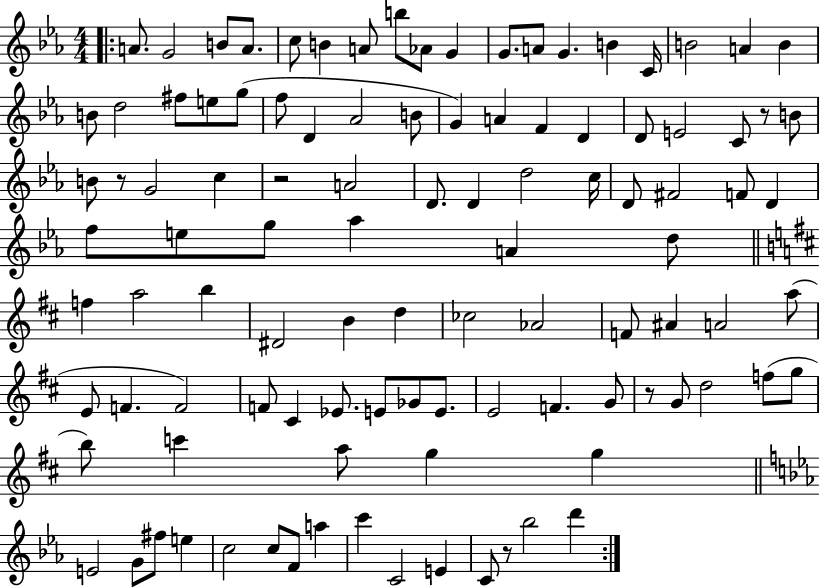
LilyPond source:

{
  \clef treble
  \numericTimeSignature
  \time 4/4
  \key ees \major
  \repeat volta 2 { \bar ".|:" a'8. g'2 b'8 a'8. | c''8 b'4 a'8 b''8 aes'8 g'4 | g'8. a'8 g'4. b'4 c'16 | b'2 a'4 b'4 | \break b'8 d''2 fis''8 e''8 g''8( | f''8 d'4 aes'2 b'8 | g'4) a'4 f'4 d'4 | d'8 e'2 c'8 r8 b'8 | \break b'8 r8 g'2 c''4 | r2 a'2 | d'8. d'4 d''2 c''16 | d'8 fis'2 f'8 d'4 | \break f''8 e''8 g''8 aes''4 a'4 d''8 | \bar "||" \break \key d \major f''4 a''2 b''4 | dis'2 b'4 d''4 | ces''2 aes'2 | f'8 ais'4 a'2 a''8( | \break e'8 f'4. f'2) | f'8 cis'4 ees'8. e'8 ges'8 e'8. | e'2 f'4. g'8 | r8 g'8 d''2 f''8( g''8 | \break b''8) c'''4 a''8 g''4 g''4 | \bar "||" \break \key c \minor e'2 g'8 fis''8 e''4 | c''2 c''8 f'8 a''4 | c'''4 c'2 e'4 | c'8 r8 bes''2 d'''4 | \break }
}